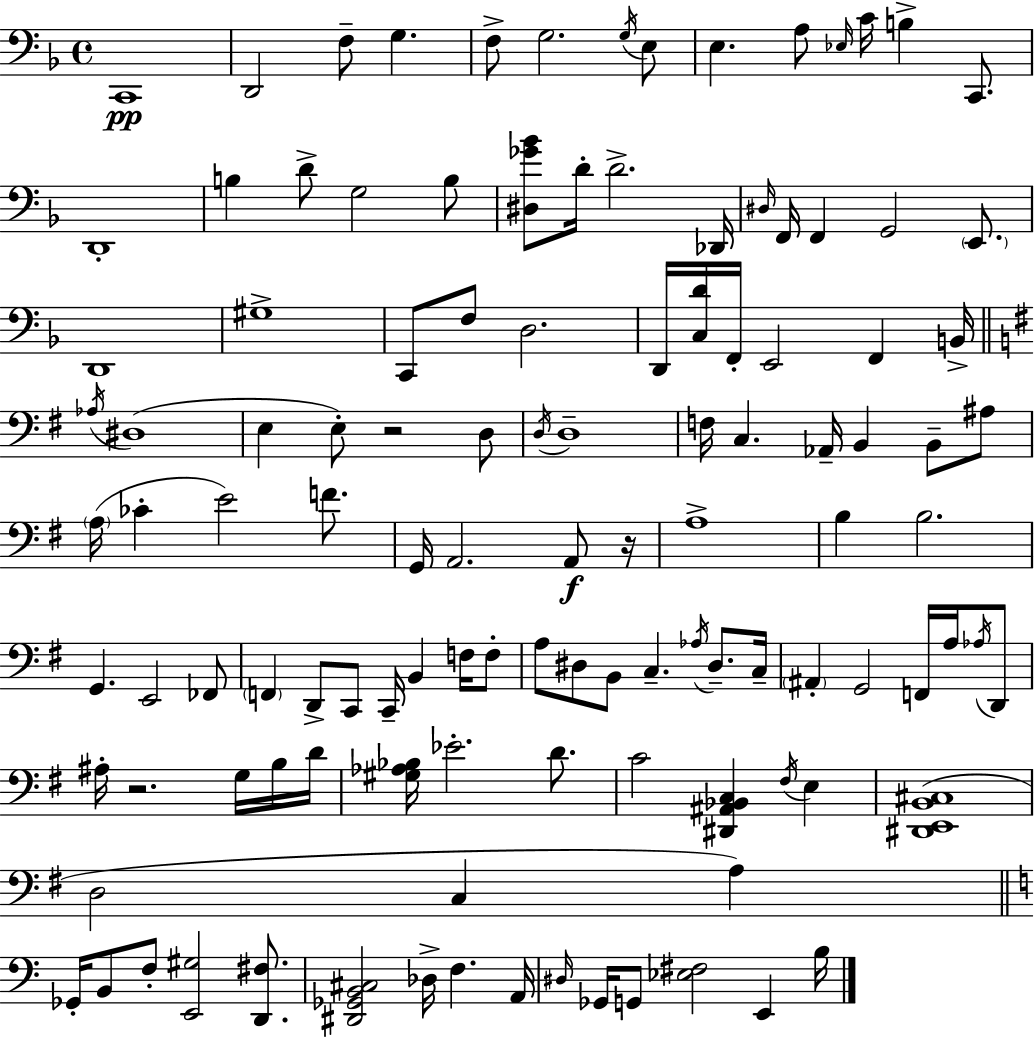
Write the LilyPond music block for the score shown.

{
  \clef bass
  \time 4/4
  \defaultTimeSignature
  \key d \minor
  c,1\pp | d,2 f8-- g4. | f8-> g2. \acciaccatura { g16 } e8 | e4. a8 \grace { ees16 } c'16 b4-> c,8. | \break d,1-. | b4 d'8-> g2 b8 | <dis ges' bes'>8 d'16-. d'2.-> des,16 | \grace { dis16 } f,16 f,4 g,2 \parenthesize e,8. | \break d,1 | gis1-> | c,8 f8 d2. | d,16 <c d'>16 f,16-. e,2 f,4 b,16-> | \break \bar "||" \break \key g \major \acciaccatura { aes16 } dis1( | e4 e8-.) r2 d8 | \acciaccatura { d16 } d1-- | f16 c4. aes,16-- b,4 b,8-- ais8 | \break \parenthesize a16( ces'4-. e'2) f'8. | g,16 a,2. a,8\f r16 | a1-> | b4 b2. | \break g,4. e,2 fes,8 | \parenthesize f,4 d,8-> c,8 c,16-- b,4 f16 f8-. | a8 dis8 b,8 c4.-- \acciaccatura { aes16 } dis8.-- c16-- | \parenthesize ais,4-. g,2 f,16 a16 \acciaccatura { aes16 } d,8 | \break ais16-. r2. g16 b16 d'16 | <gis aes bes>16 ees'2.-. d'8. | c'2 <dis, ais, bes, c>4 \acciaccatura { fis16 } e4 | <dis, e, b, cis>1( | \break d2 c4 a4) | \bar "||" \break \key c \major ges,16-. b,8 f8-. <e, gis>2 <d, fis>8. | <dis, ges, b, cis>2 des16-> f4. a,16 | \grace { dis16 } ges,16 g,8 <ees fis>2 e,4 b16 | \bar "|."
}